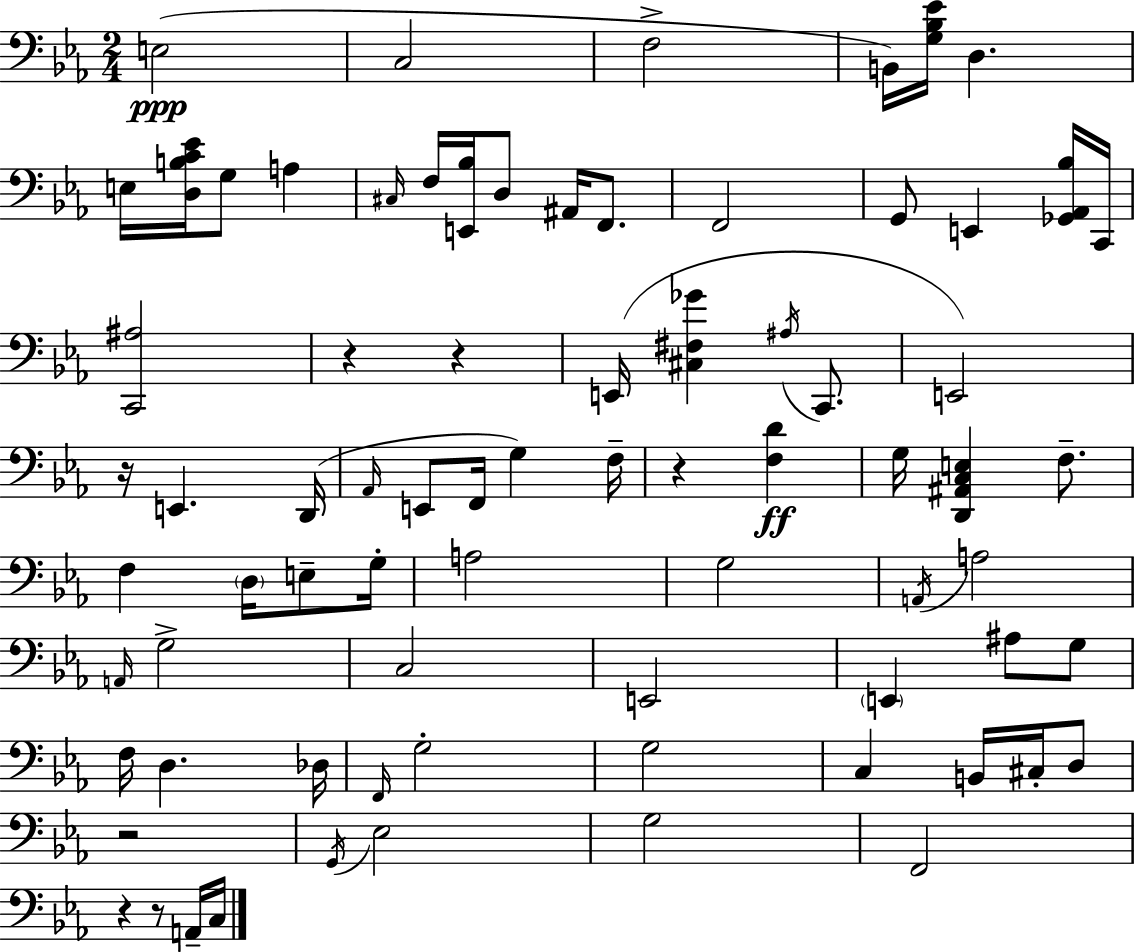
{
  \clef bass
  \numericTimeSignature
  \time 2/4
  \key ees \major
  e2(\ppp | c2 | f2-> | b,16) <g bes ees'>16 d4. | \break e16 <d b c' ees'>16 g8 a4 | \grace { cis16 } f16 <e, bes>16 d8 ais,16 f,8. | f,2 | g,8 e,4 <ges, aes, bes>16 c,16 | \break <c, ais>2 | r4 r4 | e,16( <cis fis ges'>4 \acciaccatura { ais16 } c,8. | e,2) | \break r16 e,4. d,16( | \grace { aes,16 } e,8 f,16 g4) f16-- | r4 <f d'>4\ff | g16 <d, ais, c e>4 f8.-- | \break f4 \parenthesize d16 e8-- g16-. | a2 | g2 | \acciaccatura { a,16 } a2 | \break \grace { a,16 } g2-> | c2 | e,2 | \parenthesize e,4 ais8 g8 | \break f16 d4. des16 | \grace { f,16 } g2-. | g2 | c4 b,16 cis16-. d8 | \break r2 | \acciaccatura { g,16 } ees2 | g2 | f,2 | \break r4 r8 a,16-- c16 | \bar "|."
}